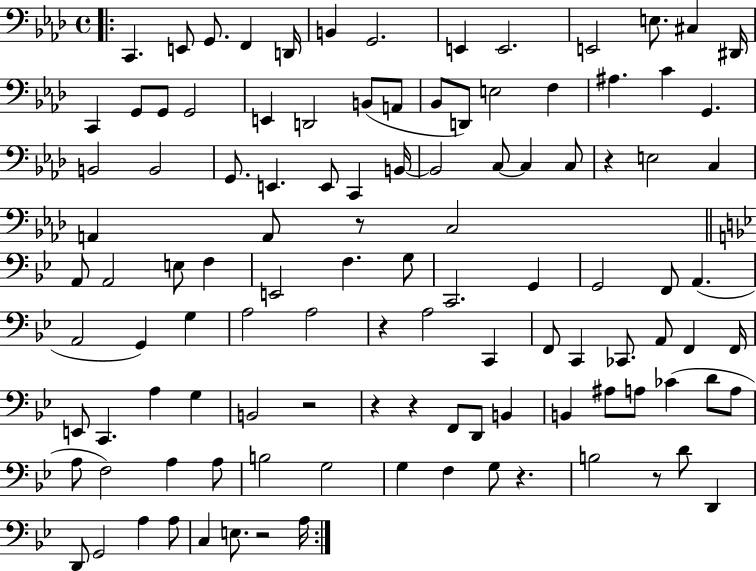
{
  \clef bass
  \time 4/4
  \defaultTimeSignature
  \key aes \major
  \repeat volta 2 { \bar ".|:" c,4. e,8 g,8. f,4 d,16 | b,4 g,2. | e,4 e,2. | e,2 e8. cis4 dis,16 | \break c,4 g,8 g,8 g,2 | e,4 d,2 b,8( a,8 | bes,8 d,8) e2 f4 | ais4. c'4 g,4. | \break b,2 b,2 | g,8. e,4. e,8 c,4 b,16~ | b,2 c8~ c4 c8 | r4 e2 c4 | \break a,4 a,8 r8 c2 | \bar "||" \break \key bes \major a,8 a,2 e8 f4 | e,2 f4. g8 | c,2. g,4 | g,2 f,8 a,4.( | \break a,2 g,4) g4 | a2 a2 | r4 a2 c,4 | f,8 c,4 ces,8. a,8 f,4 f,16 | \break e,8 c,4. a4 g4 | b,2 r2 | r4 r4 f,8 d,8 b,4 | b,4 ais8 a8 ces'4( d'8 a8 | \break a8 f2) a4 a8 | b2 g2 | g4 f4 g8 r4. | b2 r8 d'8 d,4 | \break d,8 g,2 a4 a8 | c4 e8. r2 a16 | }
}